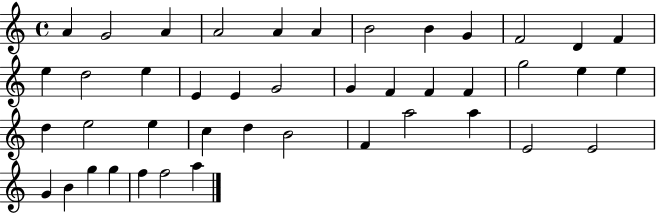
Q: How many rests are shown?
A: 0